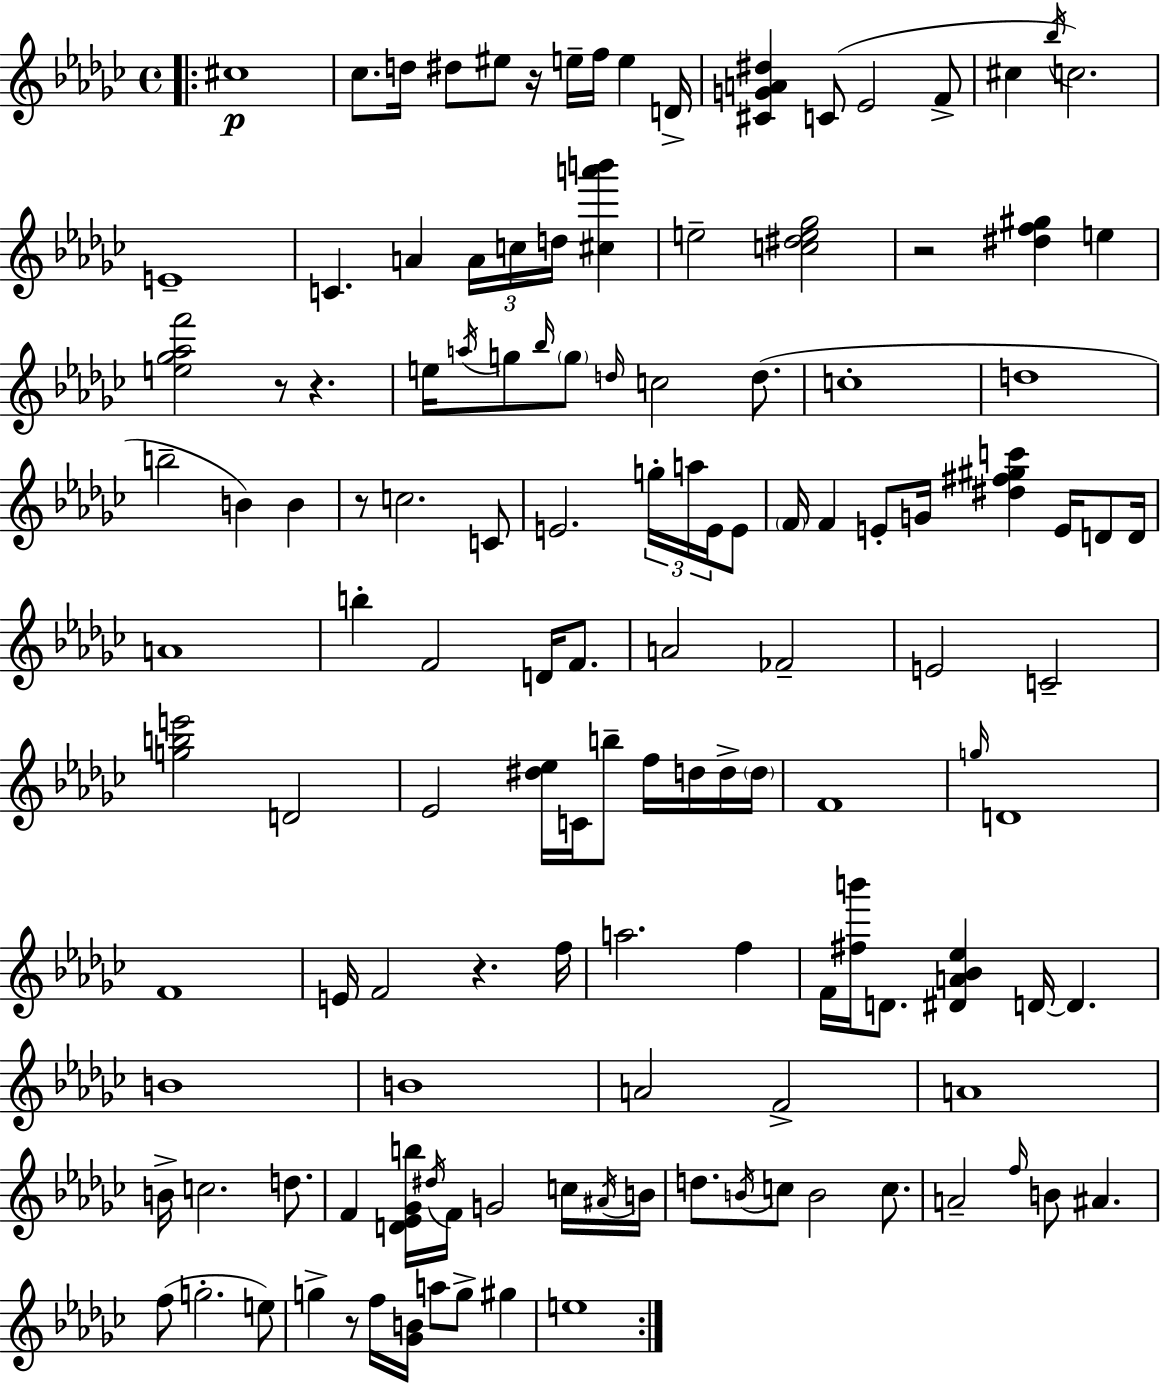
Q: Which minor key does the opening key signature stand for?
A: Eb minor